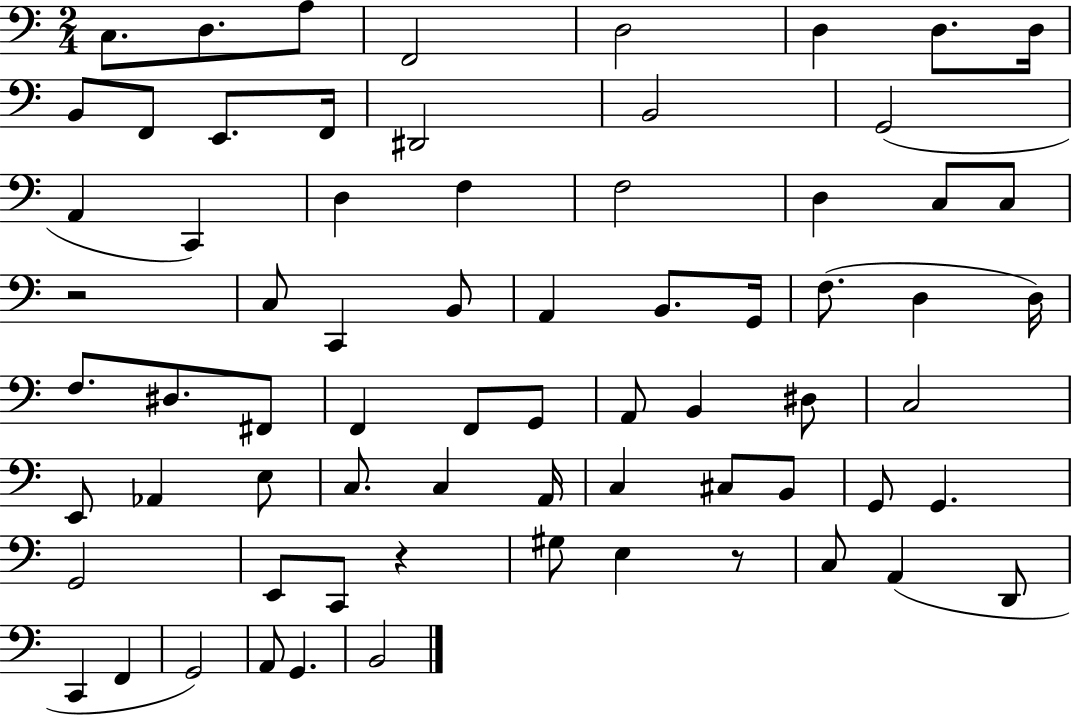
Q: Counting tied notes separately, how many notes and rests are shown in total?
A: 70